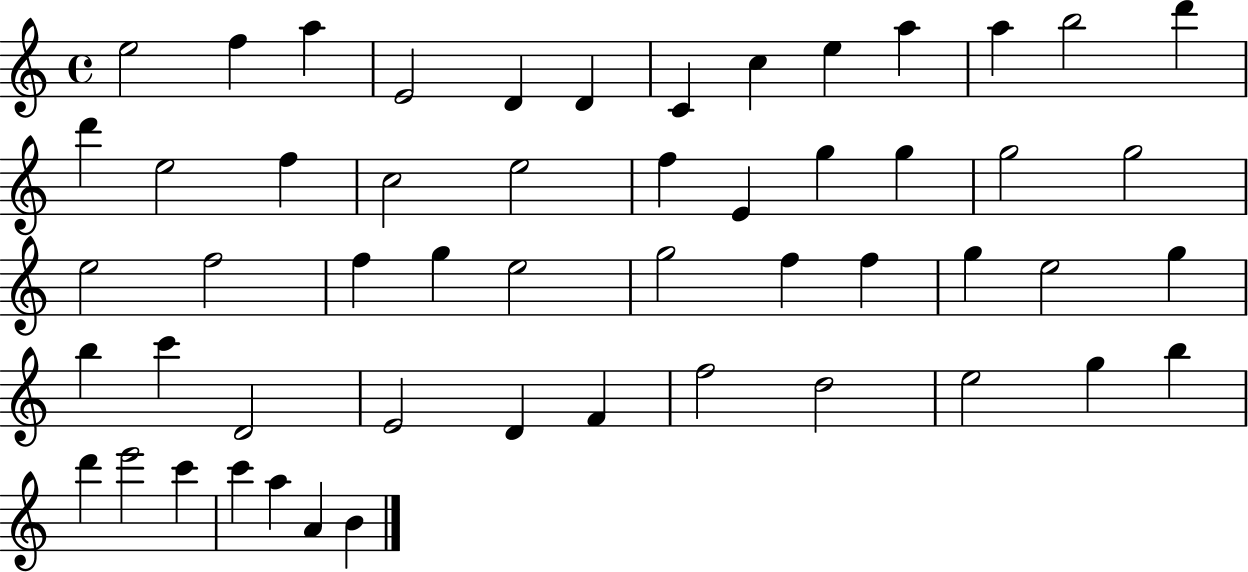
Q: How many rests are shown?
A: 0